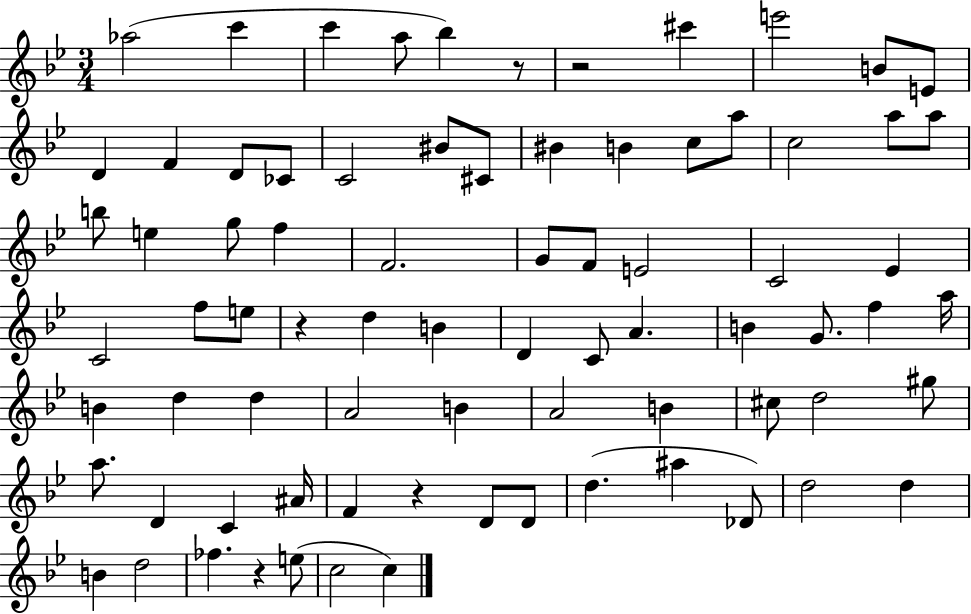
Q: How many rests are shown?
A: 5